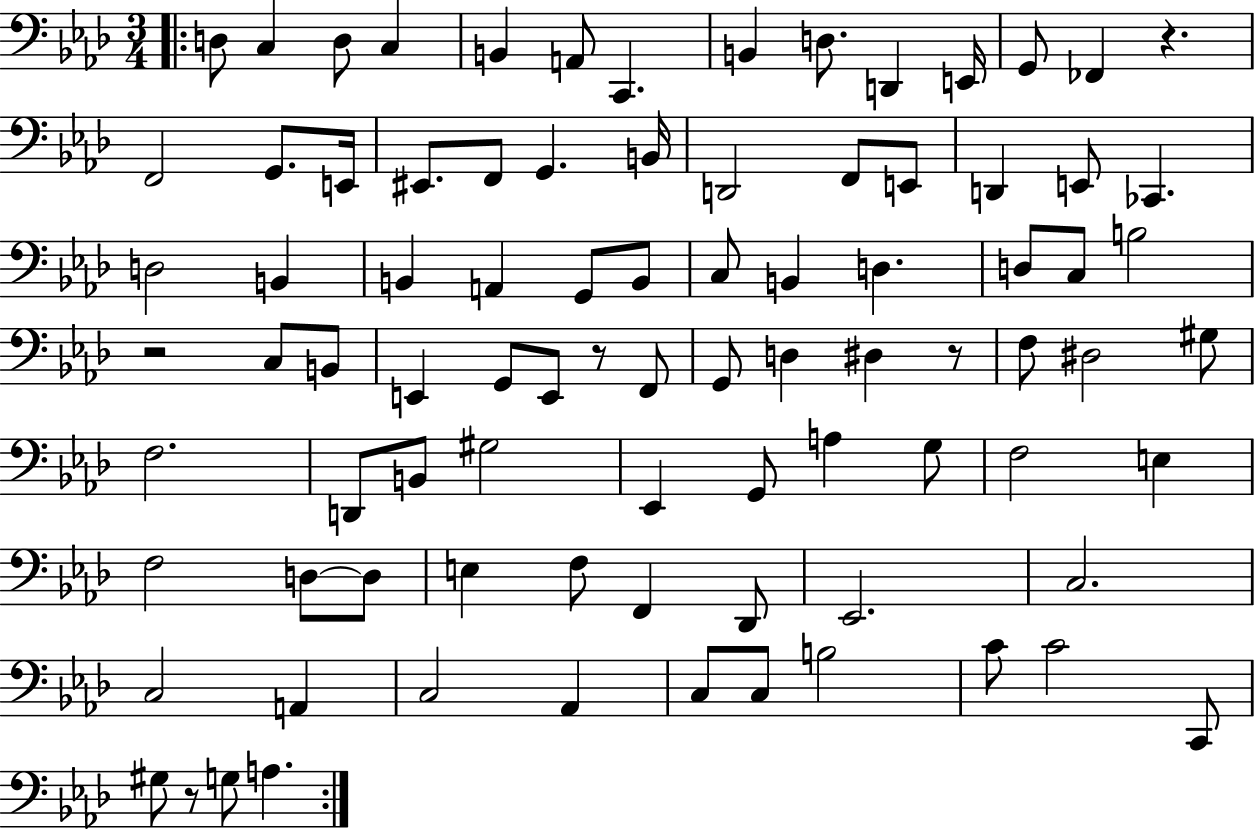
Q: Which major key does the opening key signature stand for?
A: Ab major